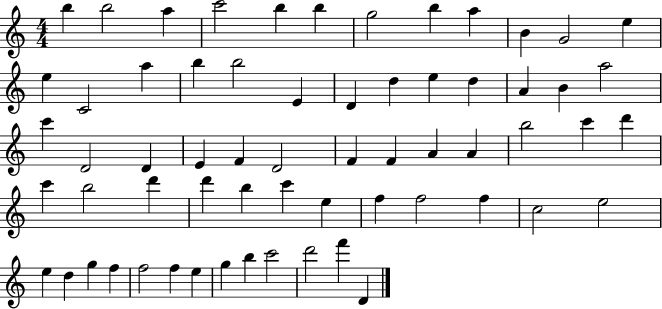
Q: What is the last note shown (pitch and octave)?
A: D4